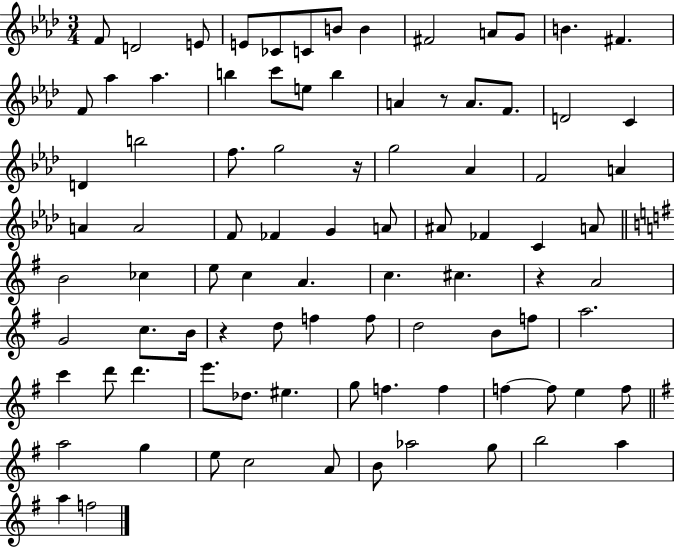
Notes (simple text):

F4/e D4/h E4/e E4/e Cb4/e C4/e B4/e B4/q F#4/h A4/e G4/e B4/q. F#4/q. F4/e Ab5/q Ab5/q. B5/q C6/e E5/e B5/q A4/q R/e A4/e. F4/e. D4/h C4/q D4/q B5/h F5/e. G5/h R/s G5/h Ab4/q F4/h A4/q A4/q A4/h F4/e Fb4/q G4/q A4/e A#4/e Fb4/q C4/q A4/e B4/h Cb5/q E5/e C5/q A4/q. C5/q. C#5/q. R/q A4/h G4/h C5/e. B4/s R/q D5/e F5/q F5/e D5/h B4/e F5/e A5/h. C6/q D6/e D6/q. E6/e. Db5/e. E#5/q. G5/e F5/q. F5/q F5/q F5/e E5/q F5/e A5/h G5/q E5/e C5/h A4/e B4/e Ab5/h G5/e B5/h A5/q A5/q F5/h